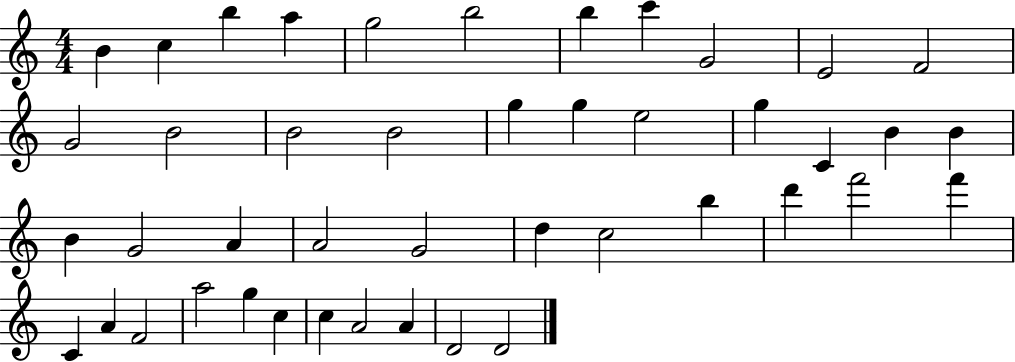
B4/q C5/q B5/q A5/q G5/h B5/h B5/q C6/q G4/h E4/h F4/h G4/h B4/h B4/h B4/h G5/q G5/q E5/h G5/q C4/q B4/q B4/q B4/q G4/h A4/q A4/h G4/h D5/q C5/h B5/q D6/q F6/h F6/q C4/q A4/q F4/h A5/h G5/q C5/q C5/q A4/h A4/q D4/h D4/h